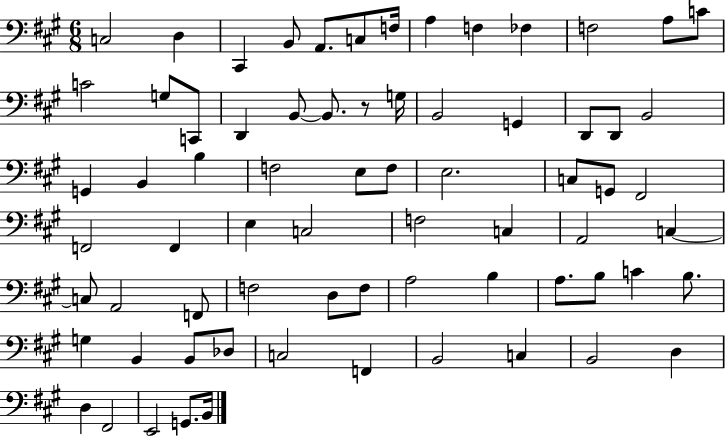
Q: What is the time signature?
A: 6/8